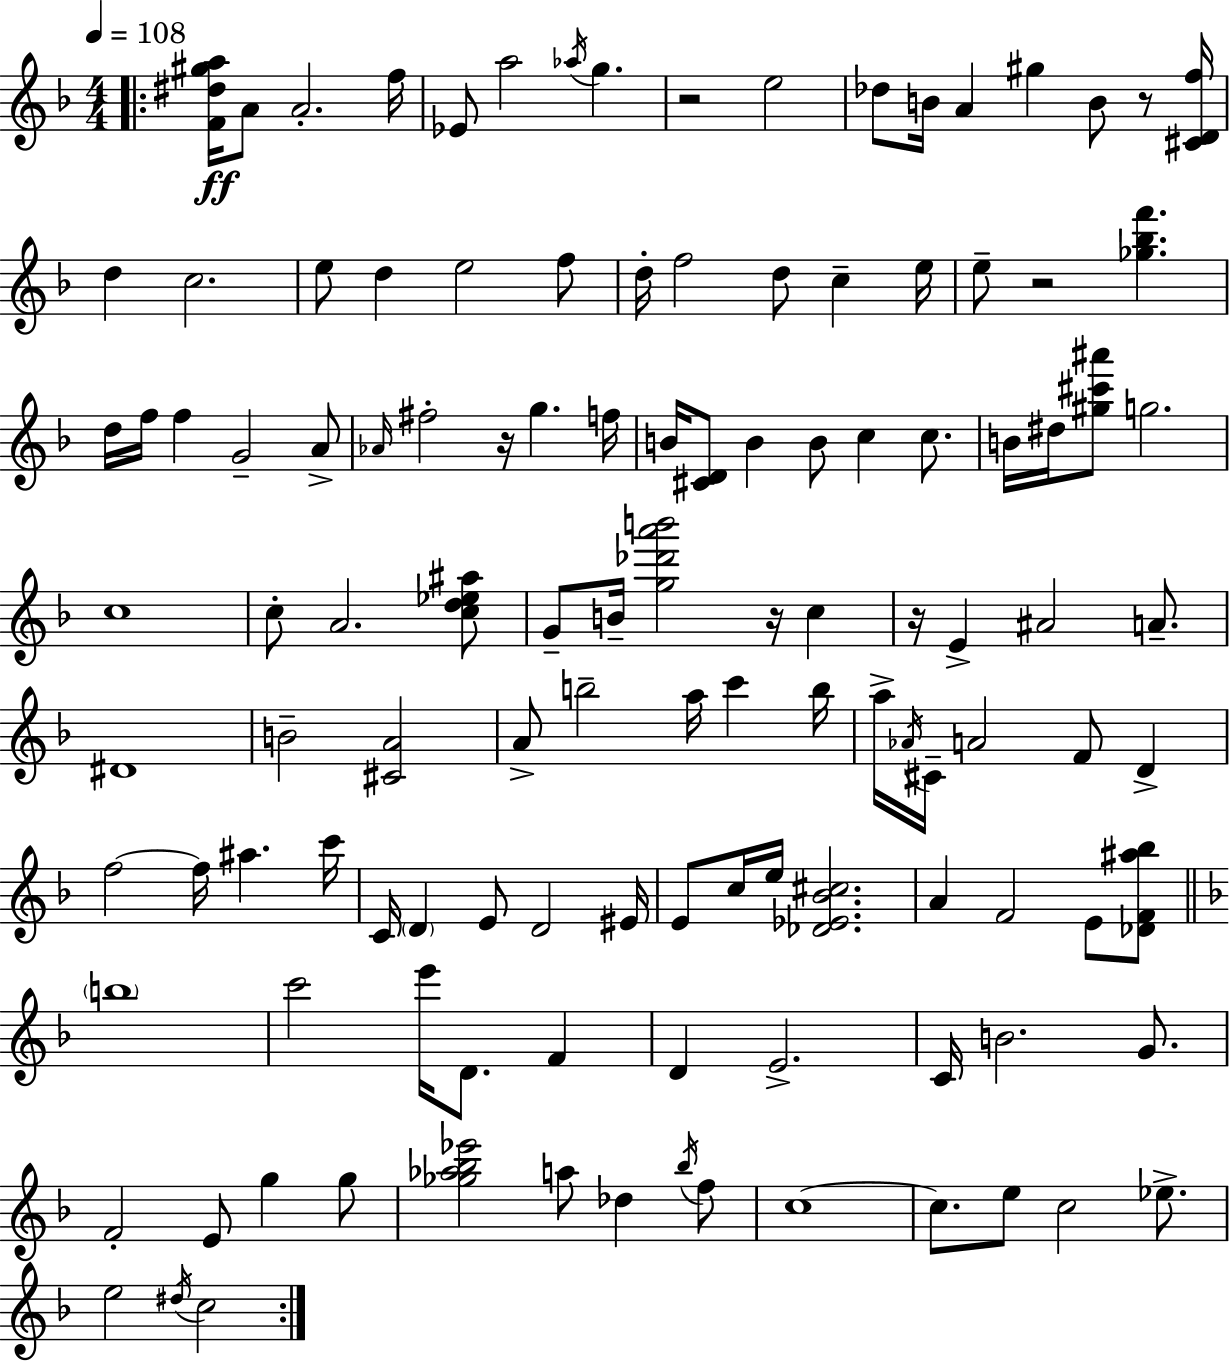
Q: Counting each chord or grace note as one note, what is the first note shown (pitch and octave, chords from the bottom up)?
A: [F4,D#5,G#5,A5]